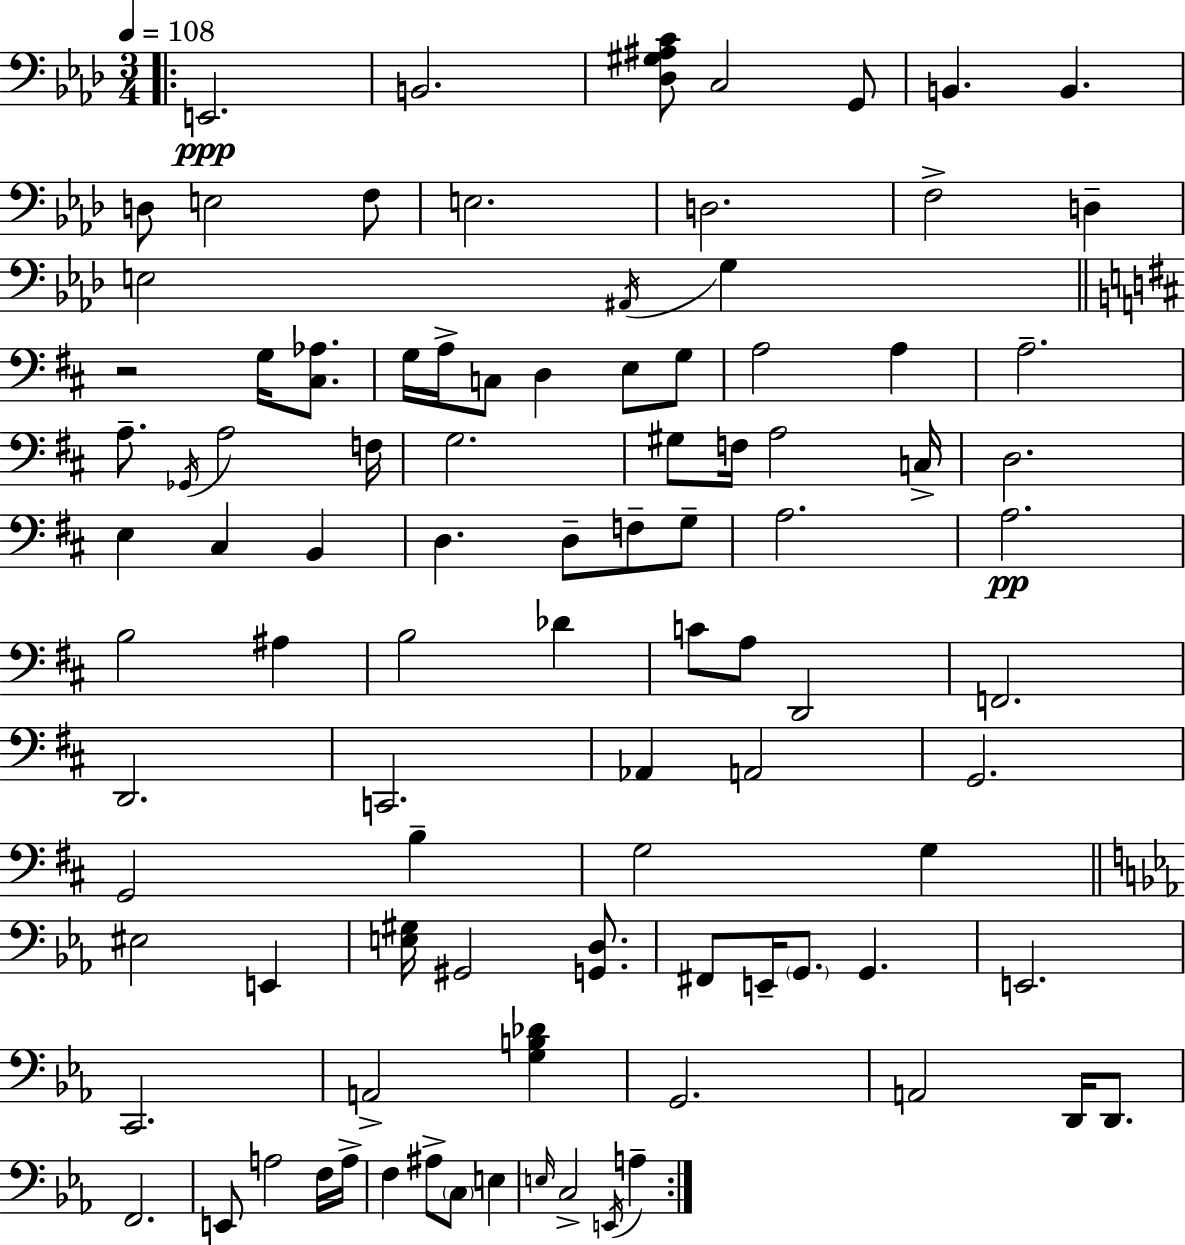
E2/h. B2/h. [Db3,G#3,A#3,C4]/e C3/h G2/e B2/q. B2/q. D3/e E3/h F3/e E3/h. D3/h. F3/h D3/q E3/h {A#2/s} G3/q R/h G3/s [C#3,Ab3]/e. G3/s A3/s C3/e D3/q E3/e G3/e A3/h A3/q A3/h. A3/e. {Gb2/s} A3/h F3/s G3/h. G#3/e F3/s A3/h C3/s D3/h. E3/q C#3/q B2/q D3/q. D3/e F3/e G3/e A3/h. A3/h. B3/h A#3/q B3/h Db4/q C4/e A3/e D2/h F2/h. D2/h. C2/h. Ab2/q A2/h G2/h. G2/h B3/q G3/h G3/q E#3/h E2/q [E3,G#3]/s G#2/h [G2,D3]/e. F#2/e E2/s G2/e. G2/q. E2/h. C2/h. A2/h [G3,B3,Db4]/q G2/h. A2/h D2/s D2/e. F2/h. E2/e A3/h F3/s A3/s F3/q A#3/e C3/e E3/q {E3/s} C3/h {E2/s} A3/q